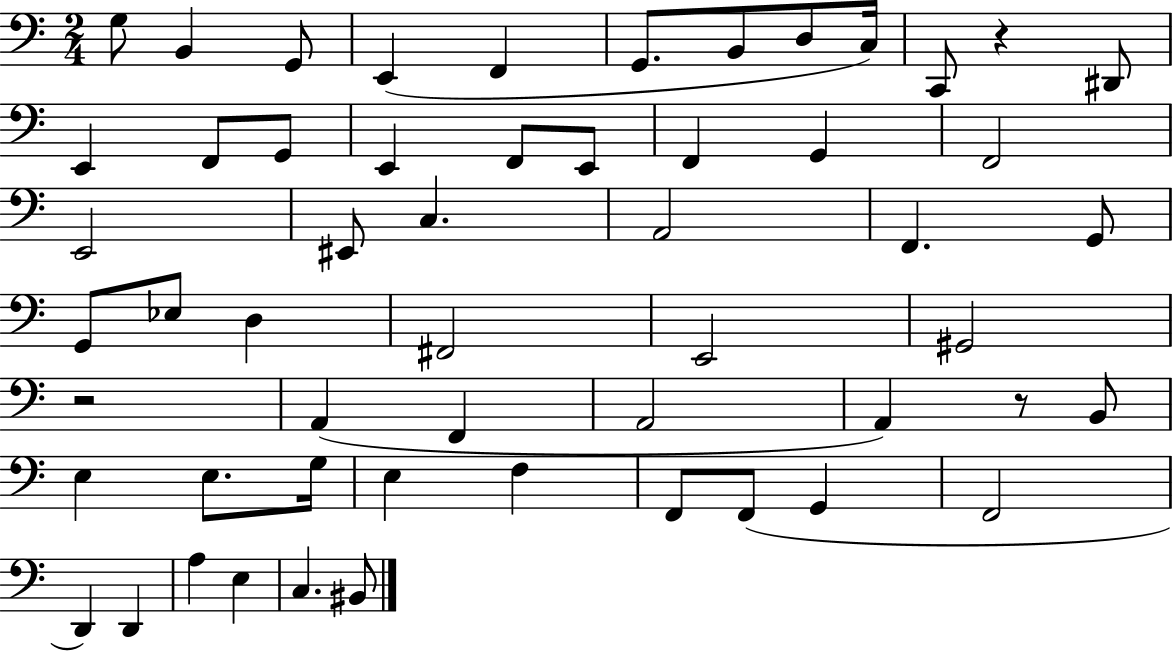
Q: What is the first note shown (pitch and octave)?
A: G3